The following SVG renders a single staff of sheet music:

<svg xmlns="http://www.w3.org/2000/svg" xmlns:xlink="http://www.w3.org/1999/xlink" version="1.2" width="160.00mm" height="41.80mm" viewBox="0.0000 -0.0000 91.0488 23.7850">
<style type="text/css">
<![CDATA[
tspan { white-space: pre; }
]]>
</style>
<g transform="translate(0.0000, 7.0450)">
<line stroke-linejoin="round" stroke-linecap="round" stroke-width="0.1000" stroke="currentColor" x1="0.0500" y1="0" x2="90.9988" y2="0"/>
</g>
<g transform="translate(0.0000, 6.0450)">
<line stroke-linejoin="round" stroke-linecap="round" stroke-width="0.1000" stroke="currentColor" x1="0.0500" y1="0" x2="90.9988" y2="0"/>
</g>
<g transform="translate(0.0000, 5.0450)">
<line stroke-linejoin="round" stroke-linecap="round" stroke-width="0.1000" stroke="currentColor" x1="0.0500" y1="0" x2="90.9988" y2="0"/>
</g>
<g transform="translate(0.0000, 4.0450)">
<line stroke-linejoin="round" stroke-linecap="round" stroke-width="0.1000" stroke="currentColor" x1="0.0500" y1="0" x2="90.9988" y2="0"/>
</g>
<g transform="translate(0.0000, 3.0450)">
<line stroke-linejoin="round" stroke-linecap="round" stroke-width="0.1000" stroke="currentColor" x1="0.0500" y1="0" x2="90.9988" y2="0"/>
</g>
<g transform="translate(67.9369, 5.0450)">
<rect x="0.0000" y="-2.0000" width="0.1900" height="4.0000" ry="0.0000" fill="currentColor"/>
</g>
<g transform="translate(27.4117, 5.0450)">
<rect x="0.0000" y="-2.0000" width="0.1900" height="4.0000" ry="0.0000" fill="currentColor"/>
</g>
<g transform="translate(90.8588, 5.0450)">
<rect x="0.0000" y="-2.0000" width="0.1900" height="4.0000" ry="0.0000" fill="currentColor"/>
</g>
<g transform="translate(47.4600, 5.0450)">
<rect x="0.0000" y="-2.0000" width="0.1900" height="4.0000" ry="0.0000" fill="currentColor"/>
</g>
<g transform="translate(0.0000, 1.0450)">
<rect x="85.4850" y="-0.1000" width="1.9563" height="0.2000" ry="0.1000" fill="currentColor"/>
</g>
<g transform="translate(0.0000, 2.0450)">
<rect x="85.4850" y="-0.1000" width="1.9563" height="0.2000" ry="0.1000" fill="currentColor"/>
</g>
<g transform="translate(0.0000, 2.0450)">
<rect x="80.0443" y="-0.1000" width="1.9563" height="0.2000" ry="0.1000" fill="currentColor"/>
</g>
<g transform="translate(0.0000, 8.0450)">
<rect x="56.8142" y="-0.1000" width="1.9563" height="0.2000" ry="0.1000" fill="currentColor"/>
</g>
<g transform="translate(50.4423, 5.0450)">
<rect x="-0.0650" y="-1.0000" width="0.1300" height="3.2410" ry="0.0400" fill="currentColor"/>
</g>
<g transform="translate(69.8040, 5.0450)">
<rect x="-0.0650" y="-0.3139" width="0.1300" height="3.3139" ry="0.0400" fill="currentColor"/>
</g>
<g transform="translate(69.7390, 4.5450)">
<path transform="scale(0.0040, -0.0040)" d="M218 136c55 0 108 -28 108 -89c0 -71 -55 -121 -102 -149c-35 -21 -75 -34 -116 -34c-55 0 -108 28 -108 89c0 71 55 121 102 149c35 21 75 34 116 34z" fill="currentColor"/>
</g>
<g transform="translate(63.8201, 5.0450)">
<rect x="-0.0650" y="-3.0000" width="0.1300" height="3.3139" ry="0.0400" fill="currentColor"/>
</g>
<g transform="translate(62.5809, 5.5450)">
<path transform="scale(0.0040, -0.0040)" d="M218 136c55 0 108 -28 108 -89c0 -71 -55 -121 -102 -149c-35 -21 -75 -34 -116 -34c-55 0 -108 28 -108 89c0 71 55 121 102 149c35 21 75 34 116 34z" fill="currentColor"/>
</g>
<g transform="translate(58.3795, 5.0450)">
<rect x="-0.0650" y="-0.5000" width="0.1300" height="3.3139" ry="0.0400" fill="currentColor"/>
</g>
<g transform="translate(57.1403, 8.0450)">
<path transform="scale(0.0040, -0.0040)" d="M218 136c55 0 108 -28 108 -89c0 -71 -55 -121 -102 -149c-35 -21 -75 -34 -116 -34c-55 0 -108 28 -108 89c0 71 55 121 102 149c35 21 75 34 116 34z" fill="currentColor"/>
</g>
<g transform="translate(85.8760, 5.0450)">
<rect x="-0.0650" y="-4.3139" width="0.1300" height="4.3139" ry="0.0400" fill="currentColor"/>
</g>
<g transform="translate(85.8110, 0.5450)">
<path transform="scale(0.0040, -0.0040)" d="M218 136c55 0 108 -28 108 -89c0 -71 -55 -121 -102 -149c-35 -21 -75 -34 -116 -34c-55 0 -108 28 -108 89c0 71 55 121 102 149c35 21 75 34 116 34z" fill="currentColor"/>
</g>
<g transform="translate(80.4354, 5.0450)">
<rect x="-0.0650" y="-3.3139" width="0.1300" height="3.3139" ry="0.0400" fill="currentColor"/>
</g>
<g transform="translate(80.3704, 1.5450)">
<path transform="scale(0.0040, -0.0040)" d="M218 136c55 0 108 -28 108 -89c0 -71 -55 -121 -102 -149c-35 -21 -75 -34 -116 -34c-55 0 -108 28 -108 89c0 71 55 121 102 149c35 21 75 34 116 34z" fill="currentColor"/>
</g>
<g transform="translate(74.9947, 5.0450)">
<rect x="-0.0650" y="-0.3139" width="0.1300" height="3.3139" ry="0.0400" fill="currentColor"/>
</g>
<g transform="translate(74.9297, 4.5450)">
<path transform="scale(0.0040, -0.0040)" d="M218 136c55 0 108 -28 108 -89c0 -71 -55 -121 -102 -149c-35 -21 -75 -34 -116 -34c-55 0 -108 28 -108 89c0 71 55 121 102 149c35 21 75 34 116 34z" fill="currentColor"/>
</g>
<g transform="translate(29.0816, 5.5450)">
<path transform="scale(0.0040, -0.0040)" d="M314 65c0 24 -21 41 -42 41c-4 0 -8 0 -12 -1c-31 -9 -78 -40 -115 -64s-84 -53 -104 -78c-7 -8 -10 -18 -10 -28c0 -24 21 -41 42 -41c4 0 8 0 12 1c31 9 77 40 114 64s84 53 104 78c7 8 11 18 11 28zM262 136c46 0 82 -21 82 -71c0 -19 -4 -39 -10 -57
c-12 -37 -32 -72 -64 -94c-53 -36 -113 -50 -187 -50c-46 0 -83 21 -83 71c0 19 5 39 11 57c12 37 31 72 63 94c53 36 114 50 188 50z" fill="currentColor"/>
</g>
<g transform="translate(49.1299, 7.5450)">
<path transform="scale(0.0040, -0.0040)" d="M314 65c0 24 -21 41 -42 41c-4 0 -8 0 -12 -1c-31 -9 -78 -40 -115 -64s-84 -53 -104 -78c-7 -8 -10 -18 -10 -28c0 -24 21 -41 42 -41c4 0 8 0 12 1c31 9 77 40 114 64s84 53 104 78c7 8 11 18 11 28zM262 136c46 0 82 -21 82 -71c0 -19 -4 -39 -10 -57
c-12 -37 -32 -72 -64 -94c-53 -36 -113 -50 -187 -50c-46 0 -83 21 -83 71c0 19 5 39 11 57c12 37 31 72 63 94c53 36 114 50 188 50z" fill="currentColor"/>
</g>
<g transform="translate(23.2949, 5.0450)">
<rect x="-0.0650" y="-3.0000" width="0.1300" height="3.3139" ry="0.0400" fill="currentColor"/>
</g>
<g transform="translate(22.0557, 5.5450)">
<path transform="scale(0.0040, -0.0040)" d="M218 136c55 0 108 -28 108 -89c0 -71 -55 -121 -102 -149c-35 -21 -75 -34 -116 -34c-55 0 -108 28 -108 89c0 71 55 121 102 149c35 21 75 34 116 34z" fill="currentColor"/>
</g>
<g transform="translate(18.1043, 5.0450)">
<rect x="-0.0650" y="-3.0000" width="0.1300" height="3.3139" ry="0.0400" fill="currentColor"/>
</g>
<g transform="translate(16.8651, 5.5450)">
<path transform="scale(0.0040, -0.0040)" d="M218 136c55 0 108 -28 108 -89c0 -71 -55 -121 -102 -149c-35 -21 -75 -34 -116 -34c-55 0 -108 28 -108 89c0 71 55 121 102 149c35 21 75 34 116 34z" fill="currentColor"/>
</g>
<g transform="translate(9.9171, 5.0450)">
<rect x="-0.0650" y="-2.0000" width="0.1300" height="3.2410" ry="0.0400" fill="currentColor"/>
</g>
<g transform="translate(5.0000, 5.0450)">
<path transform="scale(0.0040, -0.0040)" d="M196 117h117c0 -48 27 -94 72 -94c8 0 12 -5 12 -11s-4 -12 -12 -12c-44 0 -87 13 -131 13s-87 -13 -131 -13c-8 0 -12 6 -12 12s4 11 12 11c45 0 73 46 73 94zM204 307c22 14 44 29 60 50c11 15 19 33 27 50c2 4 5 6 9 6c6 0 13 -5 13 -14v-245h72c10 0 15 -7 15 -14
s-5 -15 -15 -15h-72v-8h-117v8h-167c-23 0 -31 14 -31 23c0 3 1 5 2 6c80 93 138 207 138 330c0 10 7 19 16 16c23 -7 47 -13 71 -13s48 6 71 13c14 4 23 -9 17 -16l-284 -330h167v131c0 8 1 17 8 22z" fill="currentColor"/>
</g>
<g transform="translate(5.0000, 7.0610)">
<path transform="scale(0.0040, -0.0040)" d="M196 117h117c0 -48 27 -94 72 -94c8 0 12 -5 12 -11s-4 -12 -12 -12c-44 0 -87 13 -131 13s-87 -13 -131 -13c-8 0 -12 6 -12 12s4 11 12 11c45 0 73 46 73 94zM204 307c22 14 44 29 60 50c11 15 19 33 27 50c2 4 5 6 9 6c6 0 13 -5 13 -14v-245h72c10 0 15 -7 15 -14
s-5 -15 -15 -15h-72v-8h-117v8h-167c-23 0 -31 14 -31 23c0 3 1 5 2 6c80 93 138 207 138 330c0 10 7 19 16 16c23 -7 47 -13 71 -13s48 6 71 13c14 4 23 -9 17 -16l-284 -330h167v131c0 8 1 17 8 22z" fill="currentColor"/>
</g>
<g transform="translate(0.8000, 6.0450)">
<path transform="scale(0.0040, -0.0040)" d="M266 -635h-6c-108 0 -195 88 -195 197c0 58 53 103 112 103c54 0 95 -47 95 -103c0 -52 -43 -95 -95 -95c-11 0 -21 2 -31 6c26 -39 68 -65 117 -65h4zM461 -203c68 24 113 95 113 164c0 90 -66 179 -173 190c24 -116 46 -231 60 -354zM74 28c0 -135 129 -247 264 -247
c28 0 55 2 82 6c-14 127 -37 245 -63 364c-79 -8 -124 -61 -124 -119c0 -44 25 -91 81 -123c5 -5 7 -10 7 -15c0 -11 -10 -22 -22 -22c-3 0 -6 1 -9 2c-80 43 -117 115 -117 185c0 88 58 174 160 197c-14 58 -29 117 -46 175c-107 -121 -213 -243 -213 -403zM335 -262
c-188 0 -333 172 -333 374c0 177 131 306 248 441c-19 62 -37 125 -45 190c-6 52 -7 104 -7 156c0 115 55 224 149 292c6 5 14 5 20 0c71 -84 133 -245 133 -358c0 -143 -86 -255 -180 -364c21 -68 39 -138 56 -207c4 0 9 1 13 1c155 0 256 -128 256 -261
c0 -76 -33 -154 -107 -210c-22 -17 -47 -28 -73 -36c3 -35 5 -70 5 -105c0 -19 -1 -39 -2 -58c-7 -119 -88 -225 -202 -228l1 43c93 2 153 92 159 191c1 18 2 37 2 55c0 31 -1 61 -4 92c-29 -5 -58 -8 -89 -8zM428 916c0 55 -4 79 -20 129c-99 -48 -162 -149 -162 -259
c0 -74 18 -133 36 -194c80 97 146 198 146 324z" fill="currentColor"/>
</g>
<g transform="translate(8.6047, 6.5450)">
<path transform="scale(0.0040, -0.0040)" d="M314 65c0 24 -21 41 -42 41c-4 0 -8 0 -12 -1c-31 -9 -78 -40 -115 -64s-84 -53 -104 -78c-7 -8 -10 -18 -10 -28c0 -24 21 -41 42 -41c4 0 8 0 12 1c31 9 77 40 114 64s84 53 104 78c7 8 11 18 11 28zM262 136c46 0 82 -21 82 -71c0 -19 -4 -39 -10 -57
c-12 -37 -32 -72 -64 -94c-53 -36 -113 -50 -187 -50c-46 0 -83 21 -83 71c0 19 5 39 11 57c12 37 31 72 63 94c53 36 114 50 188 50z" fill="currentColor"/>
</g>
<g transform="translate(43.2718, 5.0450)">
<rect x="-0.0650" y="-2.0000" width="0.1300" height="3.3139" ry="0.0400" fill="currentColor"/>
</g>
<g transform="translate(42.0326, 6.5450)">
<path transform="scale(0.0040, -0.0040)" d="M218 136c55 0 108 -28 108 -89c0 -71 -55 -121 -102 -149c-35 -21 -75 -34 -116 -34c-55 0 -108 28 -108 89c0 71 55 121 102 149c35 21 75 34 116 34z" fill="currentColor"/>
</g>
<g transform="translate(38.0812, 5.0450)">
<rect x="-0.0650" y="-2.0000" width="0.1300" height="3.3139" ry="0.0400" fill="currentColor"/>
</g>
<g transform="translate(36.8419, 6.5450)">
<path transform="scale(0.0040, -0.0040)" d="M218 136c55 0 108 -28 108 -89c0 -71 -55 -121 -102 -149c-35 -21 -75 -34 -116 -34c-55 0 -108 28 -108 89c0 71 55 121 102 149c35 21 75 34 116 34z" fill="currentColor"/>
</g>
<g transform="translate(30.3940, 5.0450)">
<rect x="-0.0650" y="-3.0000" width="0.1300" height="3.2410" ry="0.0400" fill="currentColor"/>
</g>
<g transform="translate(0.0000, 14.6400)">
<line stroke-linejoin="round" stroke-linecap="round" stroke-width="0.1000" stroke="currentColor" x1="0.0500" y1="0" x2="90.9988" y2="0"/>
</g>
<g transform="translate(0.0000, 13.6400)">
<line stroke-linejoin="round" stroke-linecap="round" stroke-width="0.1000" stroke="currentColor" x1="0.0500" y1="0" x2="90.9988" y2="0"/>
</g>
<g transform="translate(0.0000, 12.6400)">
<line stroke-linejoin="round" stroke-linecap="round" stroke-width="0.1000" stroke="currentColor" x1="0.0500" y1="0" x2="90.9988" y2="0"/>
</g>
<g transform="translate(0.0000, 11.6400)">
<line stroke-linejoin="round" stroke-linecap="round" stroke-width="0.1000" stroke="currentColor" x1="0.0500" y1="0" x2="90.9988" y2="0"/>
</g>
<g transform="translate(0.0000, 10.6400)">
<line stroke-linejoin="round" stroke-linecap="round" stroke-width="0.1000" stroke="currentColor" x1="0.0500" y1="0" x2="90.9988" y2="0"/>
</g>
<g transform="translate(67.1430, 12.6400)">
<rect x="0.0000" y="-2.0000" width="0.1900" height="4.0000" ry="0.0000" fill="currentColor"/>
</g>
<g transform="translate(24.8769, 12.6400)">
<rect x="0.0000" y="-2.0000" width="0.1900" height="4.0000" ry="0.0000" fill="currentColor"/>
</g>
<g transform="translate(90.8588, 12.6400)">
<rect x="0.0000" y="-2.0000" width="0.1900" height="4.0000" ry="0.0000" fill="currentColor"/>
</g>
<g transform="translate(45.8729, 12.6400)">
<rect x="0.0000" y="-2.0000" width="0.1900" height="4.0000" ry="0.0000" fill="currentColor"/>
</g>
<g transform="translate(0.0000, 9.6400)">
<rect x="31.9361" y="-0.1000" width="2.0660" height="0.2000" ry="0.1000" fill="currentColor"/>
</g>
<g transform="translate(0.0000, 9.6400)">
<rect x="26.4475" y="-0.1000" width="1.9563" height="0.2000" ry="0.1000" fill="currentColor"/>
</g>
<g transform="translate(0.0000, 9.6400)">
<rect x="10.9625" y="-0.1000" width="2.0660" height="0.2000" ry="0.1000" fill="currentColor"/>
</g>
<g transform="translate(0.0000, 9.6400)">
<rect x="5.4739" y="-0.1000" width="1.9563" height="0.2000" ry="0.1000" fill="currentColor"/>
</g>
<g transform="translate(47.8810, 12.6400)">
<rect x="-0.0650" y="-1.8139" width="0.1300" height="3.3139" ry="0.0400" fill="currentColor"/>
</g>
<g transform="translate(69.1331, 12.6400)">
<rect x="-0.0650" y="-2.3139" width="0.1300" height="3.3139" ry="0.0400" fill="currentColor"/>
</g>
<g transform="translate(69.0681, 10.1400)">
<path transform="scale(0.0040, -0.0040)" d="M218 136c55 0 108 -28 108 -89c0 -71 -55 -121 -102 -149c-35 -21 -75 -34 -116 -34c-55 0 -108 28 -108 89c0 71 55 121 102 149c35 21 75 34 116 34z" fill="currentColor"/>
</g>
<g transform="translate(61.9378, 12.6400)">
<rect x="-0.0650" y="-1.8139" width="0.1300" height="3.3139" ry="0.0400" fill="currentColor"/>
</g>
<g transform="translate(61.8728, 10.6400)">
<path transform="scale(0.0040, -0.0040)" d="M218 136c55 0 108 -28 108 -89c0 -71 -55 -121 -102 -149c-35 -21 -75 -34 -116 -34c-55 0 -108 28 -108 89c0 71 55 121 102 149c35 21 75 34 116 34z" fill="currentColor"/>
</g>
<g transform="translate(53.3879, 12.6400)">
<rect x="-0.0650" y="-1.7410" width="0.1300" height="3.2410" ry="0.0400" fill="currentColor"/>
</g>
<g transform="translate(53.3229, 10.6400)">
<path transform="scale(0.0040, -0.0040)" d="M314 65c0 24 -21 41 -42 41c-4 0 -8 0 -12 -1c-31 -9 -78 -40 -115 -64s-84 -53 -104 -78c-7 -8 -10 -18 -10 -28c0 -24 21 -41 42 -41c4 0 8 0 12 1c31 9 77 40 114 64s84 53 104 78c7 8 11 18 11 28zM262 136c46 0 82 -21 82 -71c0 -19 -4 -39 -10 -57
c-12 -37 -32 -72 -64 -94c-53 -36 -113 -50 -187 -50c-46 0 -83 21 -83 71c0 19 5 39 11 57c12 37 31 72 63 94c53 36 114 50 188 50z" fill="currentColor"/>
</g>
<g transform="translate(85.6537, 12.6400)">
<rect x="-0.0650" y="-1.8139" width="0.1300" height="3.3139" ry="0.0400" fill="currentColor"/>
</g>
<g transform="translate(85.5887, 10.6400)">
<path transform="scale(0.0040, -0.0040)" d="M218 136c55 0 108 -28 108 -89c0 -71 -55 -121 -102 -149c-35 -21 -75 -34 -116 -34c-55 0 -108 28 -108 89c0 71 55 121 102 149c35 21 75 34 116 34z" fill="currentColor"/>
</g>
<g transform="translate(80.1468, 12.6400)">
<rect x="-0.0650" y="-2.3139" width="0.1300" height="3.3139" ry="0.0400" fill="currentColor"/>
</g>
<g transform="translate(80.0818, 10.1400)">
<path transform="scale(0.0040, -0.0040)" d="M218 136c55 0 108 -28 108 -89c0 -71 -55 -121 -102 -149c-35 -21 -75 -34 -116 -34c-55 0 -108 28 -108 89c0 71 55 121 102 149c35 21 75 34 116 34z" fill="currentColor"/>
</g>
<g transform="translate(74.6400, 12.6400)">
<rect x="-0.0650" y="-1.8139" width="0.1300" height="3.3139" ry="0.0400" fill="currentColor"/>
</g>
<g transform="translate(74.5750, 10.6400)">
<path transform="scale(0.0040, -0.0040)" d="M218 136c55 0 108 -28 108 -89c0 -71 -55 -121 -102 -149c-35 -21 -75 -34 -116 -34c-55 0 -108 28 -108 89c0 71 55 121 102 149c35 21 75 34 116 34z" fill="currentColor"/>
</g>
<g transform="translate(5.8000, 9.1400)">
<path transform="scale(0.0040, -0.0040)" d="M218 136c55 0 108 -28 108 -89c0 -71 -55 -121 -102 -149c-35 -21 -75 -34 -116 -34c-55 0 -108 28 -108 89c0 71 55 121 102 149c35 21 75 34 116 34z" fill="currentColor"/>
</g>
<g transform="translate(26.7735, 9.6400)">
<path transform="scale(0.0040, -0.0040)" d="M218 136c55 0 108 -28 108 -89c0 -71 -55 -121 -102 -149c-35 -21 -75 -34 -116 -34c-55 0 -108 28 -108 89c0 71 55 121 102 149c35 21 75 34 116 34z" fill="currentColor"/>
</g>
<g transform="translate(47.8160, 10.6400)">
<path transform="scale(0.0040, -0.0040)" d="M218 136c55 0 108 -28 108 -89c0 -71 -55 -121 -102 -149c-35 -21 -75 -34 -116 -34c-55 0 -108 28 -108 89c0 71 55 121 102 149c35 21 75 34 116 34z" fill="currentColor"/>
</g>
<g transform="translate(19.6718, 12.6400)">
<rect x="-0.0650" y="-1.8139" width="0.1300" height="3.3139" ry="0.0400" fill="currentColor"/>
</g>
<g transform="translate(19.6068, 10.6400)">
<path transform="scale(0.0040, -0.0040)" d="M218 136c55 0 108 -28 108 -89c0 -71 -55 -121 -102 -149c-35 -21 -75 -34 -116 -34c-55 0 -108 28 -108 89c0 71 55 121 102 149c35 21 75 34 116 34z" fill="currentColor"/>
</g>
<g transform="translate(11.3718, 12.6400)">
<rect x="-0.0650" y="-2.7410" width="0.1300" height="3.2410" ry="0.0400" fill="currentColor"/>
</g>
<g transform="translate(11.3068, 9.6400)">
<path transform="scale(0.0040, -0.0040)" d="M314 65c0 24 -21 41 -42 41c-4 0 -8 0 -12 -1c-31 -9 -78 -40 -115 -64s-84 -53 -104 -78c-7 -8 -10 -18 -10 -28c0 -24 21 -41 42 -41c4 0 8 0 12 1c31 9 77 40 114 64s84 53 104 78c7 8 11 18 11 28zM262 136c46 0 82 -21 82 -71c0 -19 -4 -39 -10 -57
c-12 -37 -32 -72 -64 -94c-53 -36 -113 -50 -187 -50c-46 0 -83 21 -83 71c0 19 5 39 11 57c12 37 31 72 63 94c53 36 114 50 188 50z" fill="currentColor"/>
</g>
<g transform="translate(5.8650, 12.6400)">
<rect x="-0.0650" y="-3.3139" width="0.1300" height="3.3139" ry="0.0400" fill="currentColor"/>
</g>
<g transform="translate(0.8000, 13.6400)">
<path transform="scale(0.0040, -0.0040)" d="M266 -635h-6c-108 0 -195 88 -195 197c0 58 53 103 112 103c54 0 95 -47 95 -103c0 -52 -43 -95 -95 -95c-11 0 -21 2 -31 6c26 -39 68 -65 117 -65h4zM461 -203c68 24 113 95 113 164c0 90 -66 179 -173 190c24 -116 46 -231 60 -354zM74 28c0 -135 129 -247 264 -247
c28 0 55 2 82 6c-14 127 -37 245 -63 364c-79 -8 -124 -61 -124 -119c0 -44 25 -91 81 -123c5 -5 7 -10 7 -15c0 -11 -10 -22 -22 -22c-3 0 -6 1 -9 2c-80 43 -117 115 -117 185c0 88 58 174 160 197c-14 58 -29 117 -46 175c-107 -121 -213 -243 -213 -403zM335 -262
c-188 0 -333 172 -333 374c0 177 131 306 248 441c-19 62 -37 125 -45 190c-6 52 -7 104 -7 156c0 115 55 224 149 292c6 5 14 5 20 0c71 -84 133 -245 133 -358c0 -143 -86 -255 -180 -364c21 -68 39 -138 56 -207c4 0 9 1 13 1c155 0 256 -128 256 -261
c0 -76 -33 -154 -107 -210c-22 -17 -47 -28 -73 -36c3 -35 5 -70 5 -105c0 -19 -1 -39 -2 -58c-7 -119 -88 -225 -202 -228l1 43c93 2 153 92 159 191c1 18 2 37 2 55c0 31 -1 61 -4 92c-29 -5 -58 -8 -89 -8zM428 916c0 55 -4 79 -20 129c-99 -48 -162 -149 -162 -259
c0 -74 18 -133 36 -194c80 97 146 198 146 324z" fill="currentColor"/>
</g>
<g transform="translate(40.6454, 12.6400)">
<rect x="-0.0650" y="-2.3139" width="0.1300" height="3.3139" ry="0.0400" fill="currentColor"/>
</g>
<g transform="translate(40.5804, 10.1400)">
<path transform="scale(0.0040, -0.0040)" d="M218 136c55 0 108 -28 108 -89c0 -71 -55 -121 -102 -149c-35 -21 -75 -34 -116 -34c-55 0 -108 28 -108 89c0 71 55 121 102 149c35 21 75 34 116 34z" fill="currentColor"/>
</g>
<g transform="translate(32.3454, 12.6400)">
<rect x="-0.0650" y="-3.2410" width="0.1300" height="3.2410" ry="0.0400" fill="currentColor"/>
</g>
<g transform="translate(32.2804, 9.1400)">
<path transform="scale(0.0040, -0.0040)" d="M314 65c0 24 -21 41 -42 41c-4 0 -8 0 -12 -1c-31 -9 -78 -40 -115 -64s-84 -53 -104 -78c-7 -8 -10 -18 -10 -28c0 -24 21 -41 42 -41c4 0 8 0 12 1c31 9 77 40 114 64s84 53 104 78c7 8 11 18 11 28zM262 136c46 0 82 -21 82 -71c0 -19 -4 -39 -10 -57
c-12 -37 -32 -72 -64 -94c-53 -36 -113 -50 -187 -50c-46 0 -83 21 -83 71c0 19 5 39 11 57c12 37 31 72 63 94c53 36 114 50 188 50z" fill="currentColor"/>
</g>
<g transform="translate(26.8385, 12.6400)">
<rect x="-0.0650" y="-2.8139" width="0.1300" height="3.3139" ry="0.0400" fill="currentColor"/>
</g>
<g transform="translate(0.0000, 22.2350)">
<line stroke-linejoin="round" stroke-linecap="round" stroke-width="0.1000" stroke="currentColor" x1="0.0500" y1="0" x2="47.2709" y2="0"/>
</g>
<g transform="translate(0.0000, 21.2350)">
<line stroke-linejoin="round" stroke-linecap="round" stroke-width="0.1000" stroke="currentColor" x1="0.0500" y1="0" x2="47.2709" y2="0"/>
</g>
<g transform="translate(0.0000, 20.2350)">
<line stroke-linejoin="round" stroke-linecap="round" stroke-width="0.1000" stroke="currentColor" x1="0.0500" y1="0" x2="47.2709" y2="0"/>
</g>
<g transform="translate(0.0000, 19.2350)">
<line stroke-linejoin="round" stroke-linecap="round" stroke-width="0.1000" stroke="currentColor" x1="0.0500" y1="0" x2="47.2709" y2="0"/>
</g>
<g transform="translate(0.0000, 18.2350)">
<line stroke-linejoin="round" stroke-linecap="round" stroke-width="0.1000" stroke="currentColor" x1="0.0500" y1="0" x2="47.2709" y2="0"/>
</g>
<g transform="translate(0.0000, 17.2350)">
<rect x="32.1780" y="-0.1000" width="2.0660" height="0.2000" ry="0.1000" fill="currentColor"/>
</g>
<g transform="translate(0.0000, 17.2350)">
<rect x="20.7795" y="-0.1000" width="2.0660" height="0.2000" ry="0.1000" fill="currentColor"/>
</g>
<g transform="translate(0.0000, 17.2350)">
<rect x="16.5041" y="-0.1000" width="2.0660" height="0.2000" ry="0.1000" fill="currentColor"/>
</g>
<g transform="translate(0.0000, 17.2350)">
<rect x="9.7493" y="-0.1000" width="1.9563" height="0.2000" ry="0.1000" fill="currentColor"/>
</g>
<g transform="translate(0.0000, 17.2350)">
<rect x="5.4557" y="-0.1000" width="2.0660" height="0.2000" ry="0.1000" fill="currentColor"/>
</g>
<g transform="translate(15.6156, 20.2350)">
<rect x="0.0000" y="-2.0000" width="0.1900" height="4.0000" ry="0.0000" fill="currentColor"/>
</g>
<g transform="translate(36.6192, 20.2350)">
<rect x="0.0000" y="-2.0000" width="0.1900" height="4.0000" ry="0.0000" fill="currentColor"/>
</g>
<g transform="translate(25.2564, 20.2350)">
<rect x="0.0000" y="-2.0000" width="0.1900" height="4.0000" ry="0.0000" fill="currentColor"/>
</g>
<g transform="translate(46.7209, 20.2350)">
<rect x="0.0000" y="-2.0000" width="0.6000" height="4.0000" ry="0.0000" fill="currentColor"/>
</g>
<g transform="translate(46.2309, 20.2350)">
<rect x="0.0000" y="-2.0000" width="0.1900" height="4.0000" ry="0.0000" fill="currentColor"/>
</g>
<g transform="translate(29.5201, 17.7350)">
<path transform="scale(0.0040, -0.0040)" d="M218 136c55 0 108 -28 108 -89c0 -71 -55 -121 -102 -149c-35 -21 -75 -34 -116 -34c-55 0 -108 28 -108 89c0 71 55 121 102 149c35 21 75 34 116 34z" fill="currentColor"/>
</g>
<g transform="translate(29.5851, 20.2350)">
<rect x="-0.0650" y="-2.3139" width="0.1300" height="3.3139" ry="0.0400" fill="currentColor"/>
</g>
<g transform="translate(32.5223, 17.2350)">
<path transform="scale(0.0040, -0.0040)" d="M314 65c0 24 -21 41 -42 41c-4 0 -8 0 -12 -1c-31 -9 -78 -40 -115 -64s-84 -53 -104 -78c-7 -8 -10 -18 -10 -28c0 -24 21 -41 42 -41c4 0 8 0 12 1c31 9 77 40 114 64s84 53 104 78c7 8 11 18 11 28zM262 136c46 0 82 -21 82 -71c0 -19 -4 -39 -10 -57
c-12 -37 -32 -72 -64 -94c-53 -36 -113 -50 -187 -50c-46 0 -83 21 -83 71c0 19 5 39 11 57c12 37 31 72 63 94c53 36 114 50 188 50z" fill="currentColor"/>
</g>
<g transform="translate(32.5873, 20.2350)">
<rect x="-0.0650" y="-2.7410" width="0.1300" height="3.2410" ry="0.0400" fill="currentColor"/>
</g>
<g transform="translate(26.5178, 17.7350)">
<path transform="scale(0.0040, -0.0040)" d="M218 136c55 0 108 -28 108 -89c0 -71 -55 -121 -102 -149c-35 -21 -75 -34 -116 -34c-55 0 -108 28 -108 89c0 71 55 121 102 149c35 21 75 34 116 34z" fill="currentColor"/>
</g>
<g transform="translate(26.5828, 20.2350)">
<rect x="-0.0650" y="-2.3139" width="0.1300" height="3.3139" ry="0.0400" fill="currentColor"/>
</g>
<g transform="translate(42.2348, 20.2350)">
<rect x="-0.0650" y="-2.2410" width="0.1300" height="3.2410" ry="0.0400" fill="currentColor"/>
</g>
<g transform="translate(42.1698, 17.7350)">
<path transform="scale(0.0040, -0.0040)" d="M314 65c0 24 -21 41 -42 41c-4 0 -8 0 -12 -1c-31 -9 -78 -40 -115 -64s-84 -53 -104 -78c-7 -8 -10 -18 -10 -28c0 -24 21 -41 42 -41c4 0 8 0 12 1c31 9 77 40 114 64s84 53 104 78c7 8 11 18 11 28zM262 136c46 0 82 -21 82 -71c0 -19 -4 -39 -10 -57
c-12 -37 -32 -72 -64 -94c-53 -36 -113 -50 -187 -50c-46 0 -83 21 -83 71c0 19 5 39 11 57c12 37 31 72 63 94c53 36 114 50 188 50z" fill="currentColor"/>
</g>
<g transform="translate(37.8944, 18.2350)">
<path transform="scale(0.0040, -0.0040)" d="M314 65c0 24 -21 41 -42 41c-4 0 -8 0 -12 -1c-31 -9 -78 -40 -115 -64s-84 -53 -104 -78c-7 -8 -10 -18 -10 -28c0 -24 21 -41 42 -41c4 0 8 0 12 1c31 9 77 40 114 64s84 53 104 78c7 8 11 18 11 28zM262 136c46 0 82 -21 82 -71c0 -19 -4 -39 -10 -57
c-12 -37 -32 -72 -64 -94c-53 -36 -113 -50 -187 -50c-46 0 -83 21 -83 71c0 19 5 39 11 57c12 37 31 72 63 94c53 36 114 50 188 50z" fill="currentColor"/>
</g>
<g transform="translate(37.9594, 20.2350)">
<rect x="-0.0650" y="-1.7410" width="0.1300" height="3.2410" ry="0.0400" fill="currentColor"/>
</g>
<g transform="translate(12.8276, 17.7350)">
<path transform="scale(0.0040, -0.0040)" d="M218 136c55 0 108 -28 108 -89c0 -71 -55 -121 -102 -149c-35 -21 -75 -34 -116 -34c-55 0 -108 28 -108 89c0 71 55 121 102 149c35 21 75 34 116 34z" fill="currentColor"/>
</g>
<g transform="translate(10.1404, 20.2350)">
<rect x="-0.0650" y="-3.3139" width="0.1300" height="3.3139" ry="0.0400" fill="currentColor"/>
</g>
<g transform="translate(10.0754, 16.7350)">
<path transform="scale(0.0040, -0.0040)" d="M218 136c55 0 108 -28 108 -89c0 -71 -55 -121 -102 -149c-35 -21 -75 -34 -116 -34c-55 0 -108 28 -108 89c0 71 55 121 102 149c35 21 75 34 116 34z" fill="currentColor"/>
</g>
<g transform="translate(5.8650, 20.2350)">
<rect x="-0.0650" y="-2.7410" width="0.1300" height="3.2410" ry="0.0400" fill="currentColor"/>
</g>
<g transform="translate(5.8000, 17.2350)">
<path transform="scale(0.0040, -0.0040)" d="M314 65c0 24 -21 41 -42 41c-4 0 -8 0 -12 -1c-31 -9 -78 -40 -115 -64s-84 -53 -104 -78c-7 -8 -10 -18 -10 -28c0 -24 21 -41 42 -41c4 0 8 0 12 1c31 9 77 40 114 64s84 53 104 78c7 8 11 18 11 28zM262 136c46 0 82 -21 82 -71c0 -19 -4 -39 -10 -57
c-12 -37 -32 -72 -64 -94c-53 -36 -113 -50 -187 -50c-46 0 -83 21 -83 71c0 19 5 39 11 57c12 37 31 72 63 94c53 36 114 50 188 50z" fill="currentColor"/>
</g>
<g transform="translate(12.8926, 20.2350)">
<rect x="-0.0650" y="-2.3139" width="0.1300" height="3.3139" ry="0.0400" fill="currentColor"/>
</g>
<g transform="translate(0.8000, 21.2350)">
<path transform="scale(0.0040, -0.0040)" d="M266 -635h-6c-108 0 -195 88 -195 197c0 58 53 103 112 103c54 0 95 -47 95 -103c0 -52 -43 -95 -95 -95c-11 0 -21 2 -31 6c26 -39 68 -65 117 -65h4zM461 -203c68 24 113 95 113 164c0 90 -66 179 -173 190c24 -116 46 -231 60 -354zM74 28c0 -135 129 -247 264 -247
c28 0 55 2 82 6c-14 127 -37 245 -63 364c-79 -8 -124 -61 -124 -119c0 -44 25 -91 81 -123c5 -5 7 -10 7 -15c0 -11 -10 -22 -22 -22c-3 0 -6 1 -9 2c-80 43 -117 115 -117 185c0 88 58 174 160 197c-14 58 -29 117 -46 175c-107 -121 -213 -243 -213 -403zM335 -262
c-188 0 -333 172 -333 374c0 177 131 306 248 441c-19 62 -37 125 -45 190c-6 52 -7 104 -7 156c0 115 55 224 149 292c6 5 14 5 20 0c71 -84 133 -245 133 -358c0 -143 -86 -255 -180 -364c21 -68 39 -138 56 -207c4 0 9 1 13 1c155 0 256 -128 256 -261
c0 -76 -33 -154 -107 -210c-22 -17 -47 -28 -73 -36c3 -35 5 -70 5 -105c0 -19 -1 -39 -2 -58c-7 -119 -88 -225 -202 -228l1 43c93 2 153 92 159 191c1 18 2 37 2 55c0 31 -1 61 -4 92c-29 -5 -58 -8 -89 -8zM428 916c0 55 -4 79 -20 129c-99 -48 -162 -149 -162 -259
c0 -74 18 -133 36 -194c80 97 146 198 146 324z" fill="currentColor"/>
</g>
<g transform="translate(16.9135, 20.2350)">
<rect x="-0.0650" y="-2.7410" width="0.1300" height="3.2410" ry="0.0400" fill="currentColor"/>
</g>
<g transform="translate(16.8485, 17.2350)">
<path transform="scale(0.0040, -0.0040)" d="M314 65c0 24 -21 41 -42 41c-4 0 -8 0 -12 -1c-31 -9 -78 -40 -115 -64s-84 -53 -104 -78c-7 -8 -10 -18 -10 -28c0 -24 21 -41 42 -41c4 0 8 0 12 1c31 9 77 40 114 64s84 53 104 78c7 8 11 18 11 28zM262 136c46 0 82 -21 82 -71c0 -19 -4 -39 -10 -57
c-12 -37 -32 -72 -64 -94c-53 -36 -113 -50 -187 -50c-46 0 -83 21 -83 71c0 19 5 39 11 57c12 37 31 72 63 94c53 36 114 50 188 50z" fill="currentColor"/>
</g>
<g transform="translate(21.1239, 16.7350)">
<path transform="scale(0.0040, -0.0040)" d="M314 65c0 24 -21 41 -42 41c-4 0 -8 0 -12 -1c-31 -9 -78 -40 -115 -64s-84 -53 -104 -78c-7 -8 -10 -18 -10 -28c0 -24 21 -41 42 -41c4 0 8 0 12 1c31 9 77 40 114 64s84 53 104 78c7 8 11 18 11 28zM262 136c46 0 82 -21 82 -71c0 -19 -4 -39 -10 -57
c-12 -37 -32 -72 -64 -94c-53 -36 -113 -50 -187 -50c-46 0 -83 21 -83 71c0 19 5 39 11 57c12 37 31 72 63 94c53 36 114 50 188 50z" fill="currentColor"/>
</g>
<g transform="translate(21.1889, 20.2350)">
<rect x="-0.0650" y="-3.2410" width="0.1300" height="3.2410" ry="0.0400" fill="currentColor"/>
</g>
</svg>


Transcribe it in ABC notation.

X:1
T:
M:4/4
L:1/8
K:C
F4 A2 A2 | A4 F2 F2 | D4 C2 A2 | c2 c2 b2 d'2 |
b2 a4 f2 | a2 b4 g2 | f2 f4 f2 | g2 f2 g2 f2 |
a4 b2 g2 | a4 b4 | g2 g2 a4 | f4 g4 |]